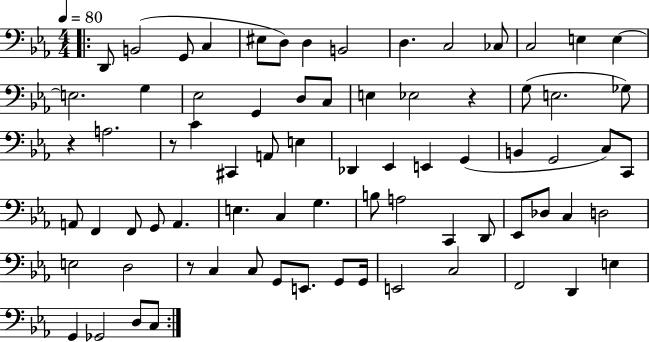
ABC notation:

X:1
T:
M:4/4
L:1/8
Q:1/4=80
K:Eb clef=bass
|: D,, (=B,,4 G,, C,2 | ^E, D,) D,2 =B,,4 | D,3 C,4 _C, | C,4 =E,2 =E,2- |
=E,6 G,2 | E,4 G,,2 D, C, | =E,2 _E,4 z2 | (G, =E,6 _G,) |
z2 =A,6 | z C2 ^C,,2 =A,, =E,2 | _D,,2 E,,2 =E,,2 (G,,2 | =B,,2 G,,4 C,) C,, |
=A,, F,,2 F,, G,, =A,,3 | =E,3 C,2 G,3 | =B, =A,4 C,,2 D,, | E,, _D, C,2 =D,4 |
=E,4 D,4 | z C,2 C, G,, =E,,3/2 G,, G,,/2 | =E,,4 C,4 | F,,4 D,,2 =E,2 |
G,,2 _G,,4 D, C, :|